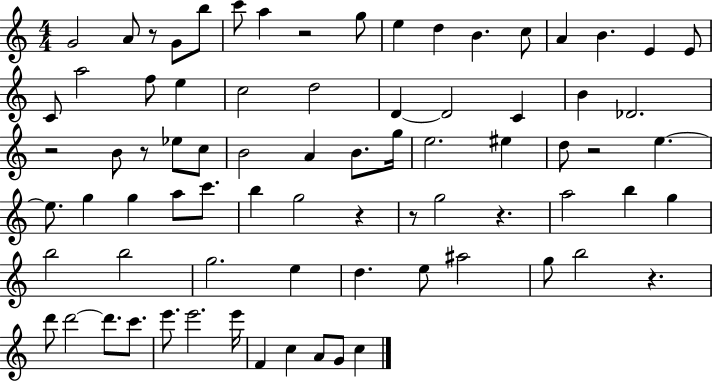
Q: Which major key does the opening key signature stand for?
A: C major